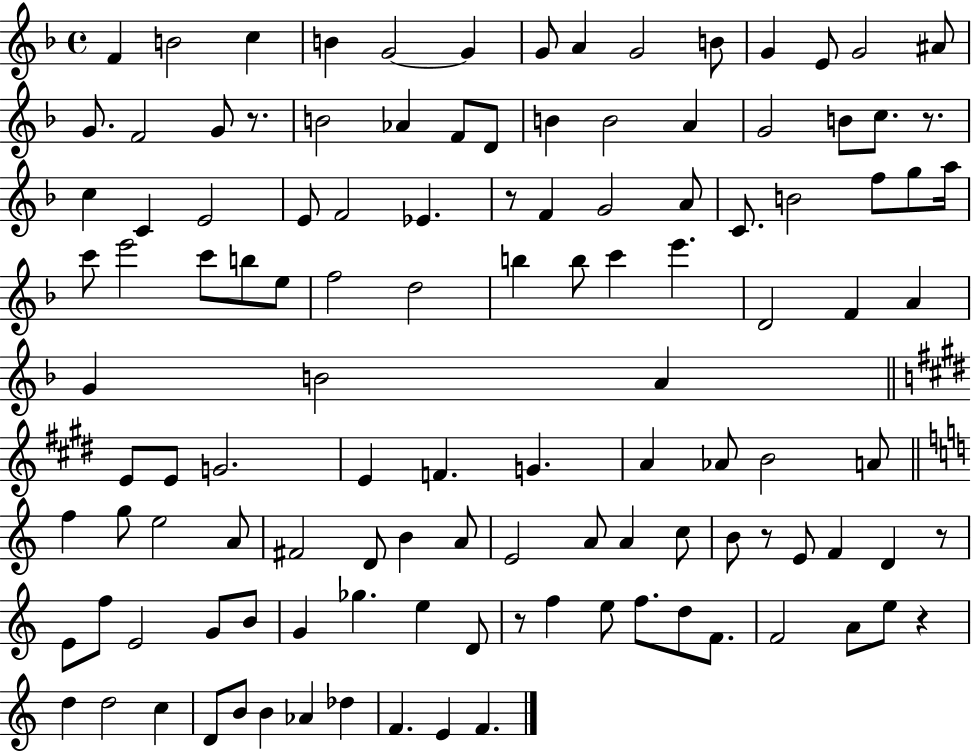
X:1
T:
M:C
L:1/8
K:F
F2 =B4 c2 | =B2 G4- G2 | G A2 G4 =B | G2 E G4 ^A |
G3/2 F4 G z3/2 | =B4 _A2 F D | =B2 =B4 A2 | G4 =B c3/2 z3/2 |
c2 C2 E4 | E F4 _E3 | z F2 G4 A | C3/2 =B4 f g a/2 |
c' e'4 c' =b e | f4 d4 | =b2 =b c'2 e'3 | D4 F2 A2 |
G2 =B4 A2 ||
K:E
E E =G6 | E2 =F3 =G3 | A2 _A B4 =A ||
K:Am
f2 g e4 A | ^F4 D B2 A | E4 A A2 c | B z E F2 D2 z |
E f E4 G B | G2 _g3 e2 D | z f2 e f3/2 d F3/2 | F4 A e z2 |
d2 d4 c2 | D B B2 _A2 _d2 | F3 E2 F3 |]